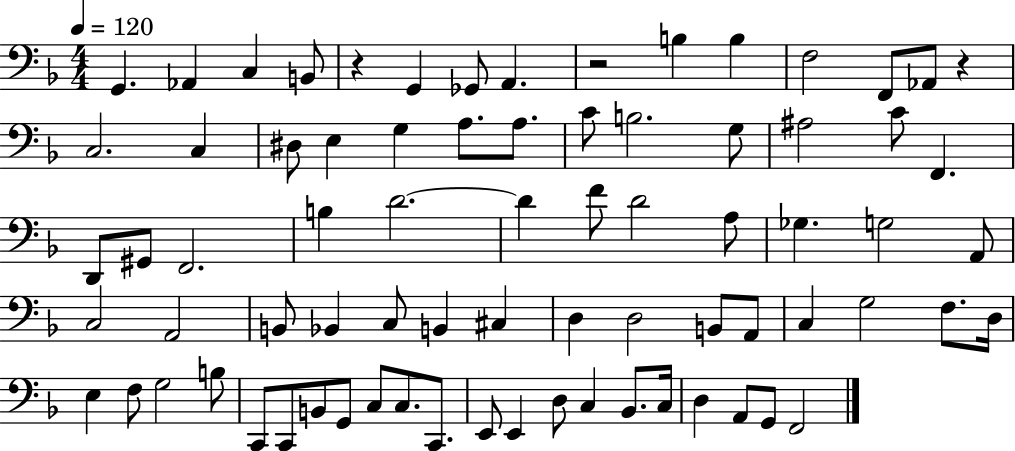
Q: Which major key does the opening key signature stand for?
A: F major